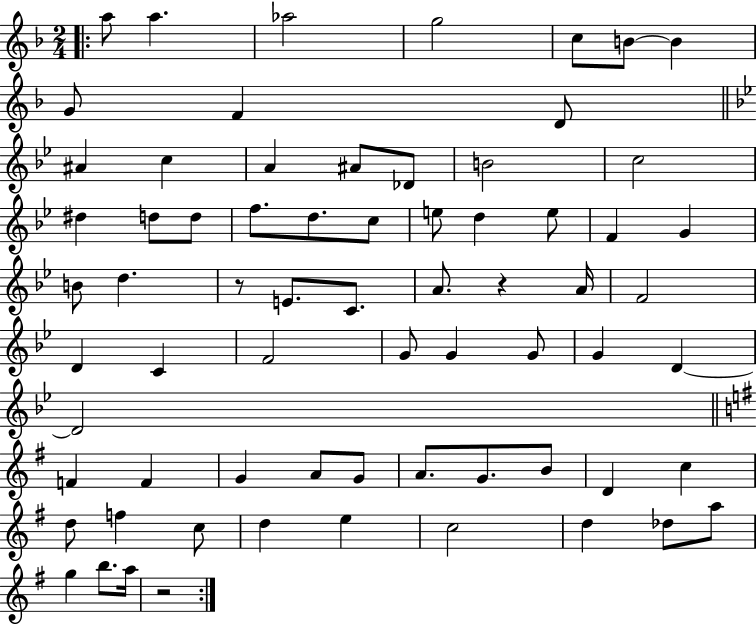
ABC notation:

X:1
T:
M:2/4
L:1/8
K:F
|: a a3 | _a4 | g4 | c =B- =B2 |
G F2 D ||
K:Bb
^A2 c2 | A2 ^A _D | =B4 | c4 |
^d2 =d =d | f3/2 d3/2 c | =e d2 =e | F2 G2 |
=B d3 | z =E3/2 C3/2 | A3/2 z2 A/2 | F4 |
D2 C2 | F4 | G G2 G | G2 D2- |
D4 ||
K:G
=F2 =F2 | G2 A G | A3/2 G3/2 B | D2 c2 |
d =f2 c | d2 e2 | c4 | d2 _d a |
g2 b3/2 a/2 | z4 :|